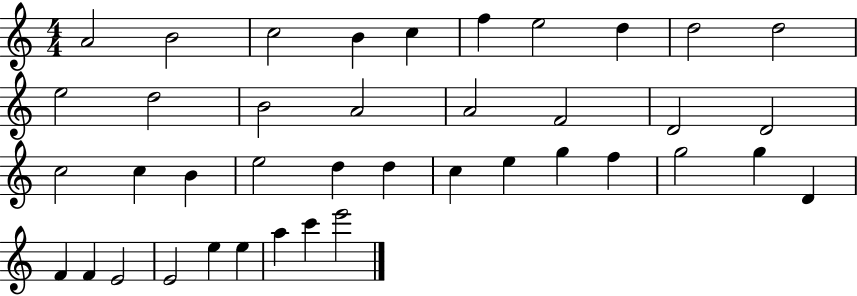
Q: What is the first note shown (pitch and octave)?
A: A4